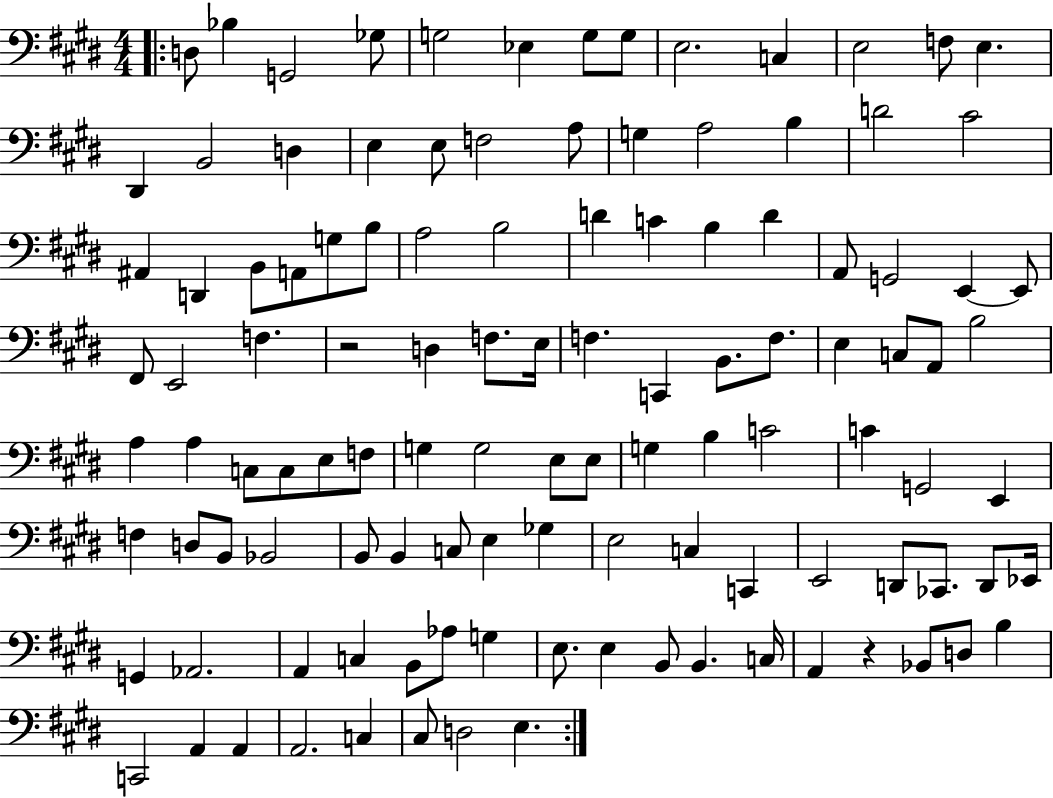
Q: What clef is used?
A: bass